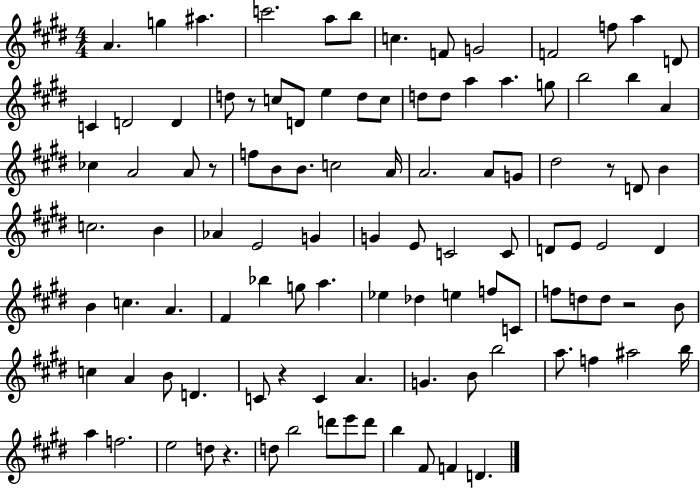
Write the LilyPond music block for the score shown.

{
  \clef treble
  \numericTimeSignature
  \time 4/4
  \key e \major
  a'4. g''4 ais''4. | c'''2. a''8 b''8 | c''4. f'8 g'2 | f'2 f''8 a''4 d'8 | \break c'4 d'2 d'4 | d''8 r8 c''8 d'8 e''4 d''8 c''8 | d''8 d''8 a''4 a''4. g''8 | b''2 b''4 a'4 | \break ces''4 a'2 a'8 r8 | f''8 b'8 b'8. c''2 a'16 | a'2. a'8 g'8 | dis''2 r8 d'8 b'4 | \break c''2. b'4 | aes'4 e'2 g'4 | g'4 e'8 c'2 c'8 | d'8 e'8 e'2 d'4 | \break b'4 c''4. a'4. | fis'4 bes''4 g''8 a''4. | ees''4 des''4 e''4 f''8 c'8 | f''8 d''8 d''8 r2 b'8 | \break c''4 a'4 b'8 d'4. | c'8 r4 c'4 a'4. | g'4. b'8 b''2 | a''8. f''4 ais''2 b''16 | \break a''4 f''2. | e''2 d''8 r4. | d''8 b''2 d'''8 e'''8 d'''8 | b''4 fis'8 f'4 d'4. | \break \bar "|."
}